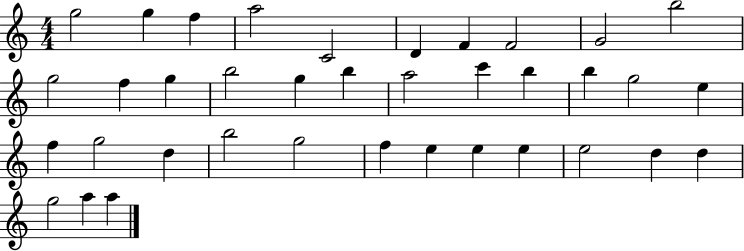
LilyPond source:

{
  \clef treble
  \numericTimeSignature
  \time 4/4
  \key c \major
  g''2 g''4 f''4 | a''2 c'2 | d'4 f'4 f'2 | g'2 b''2 | \break g''2 f''4 g''4 | b''2 g''4 b''4 | a''2 c'''4 b''4 | b''4 g''2 e''4 | \break f''4 g''2 d''4 | b''2 g''2 | f''4 e''4 e''4 e''4 | e''2 d''4 d''4 | \break g''2 a''4 a''4 | \bar "|."
}